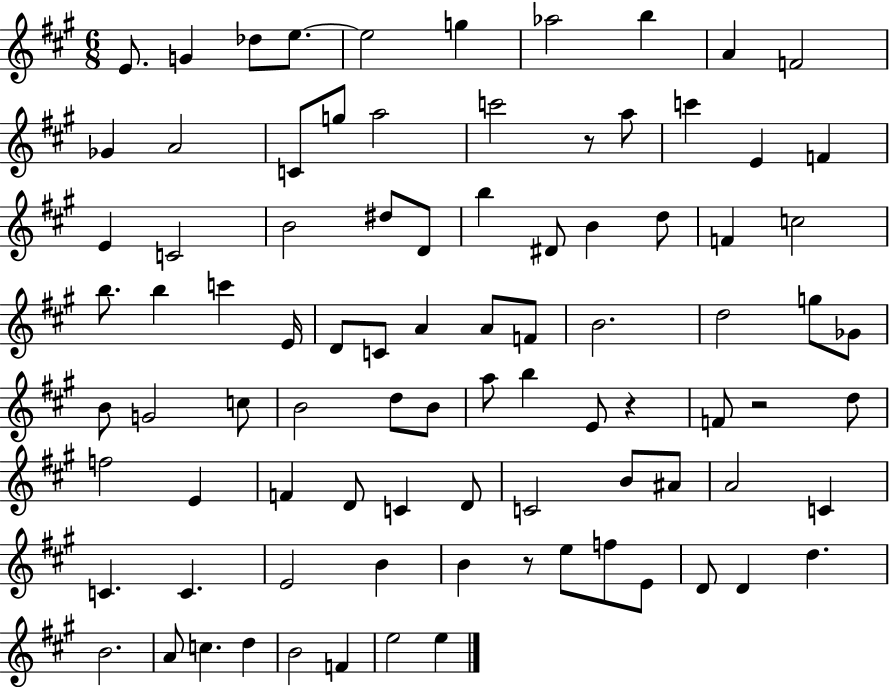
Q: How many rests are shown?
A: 4